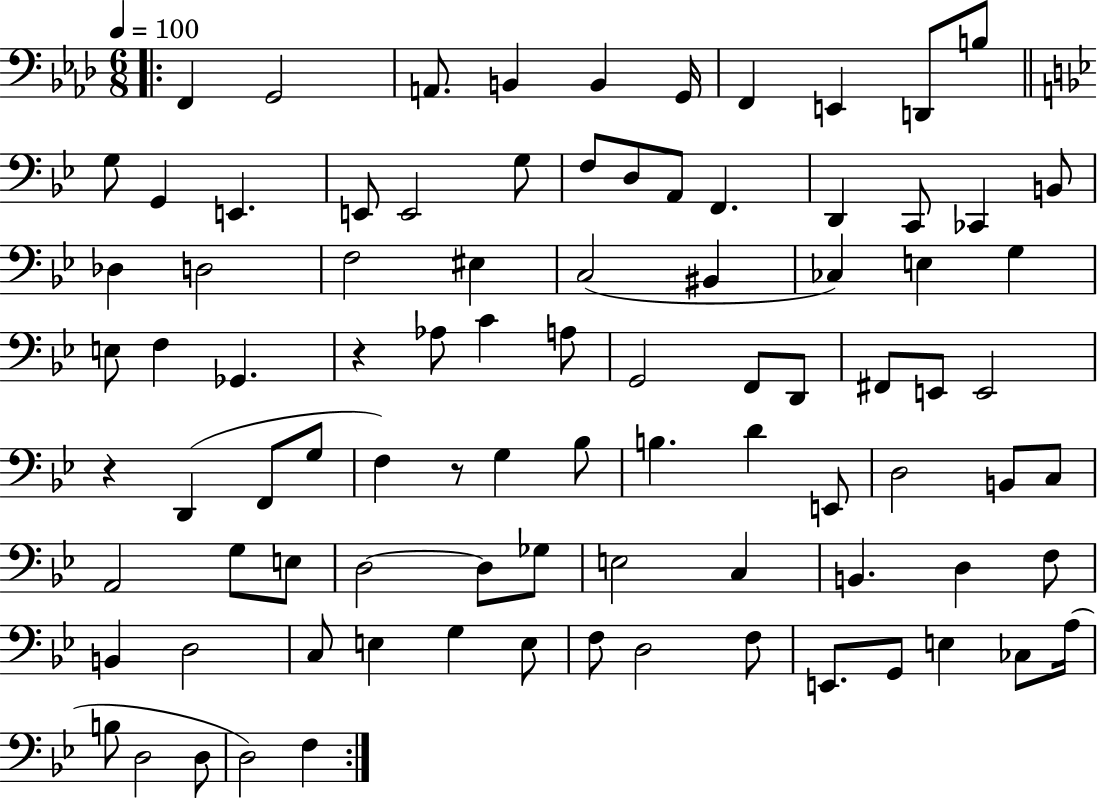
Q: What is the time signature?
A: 6/8